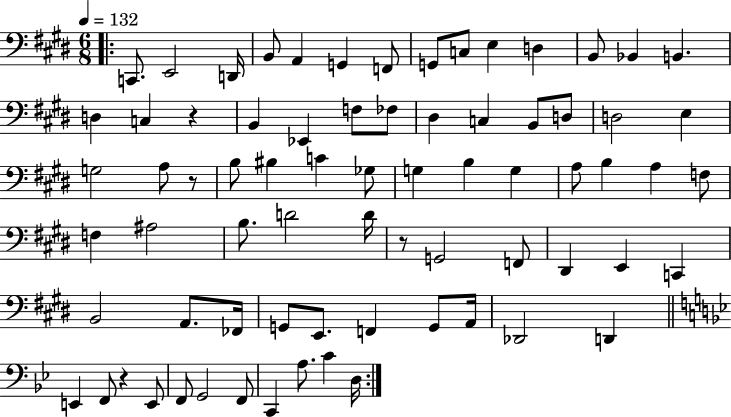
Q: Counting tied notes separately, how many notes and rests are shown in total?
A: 73